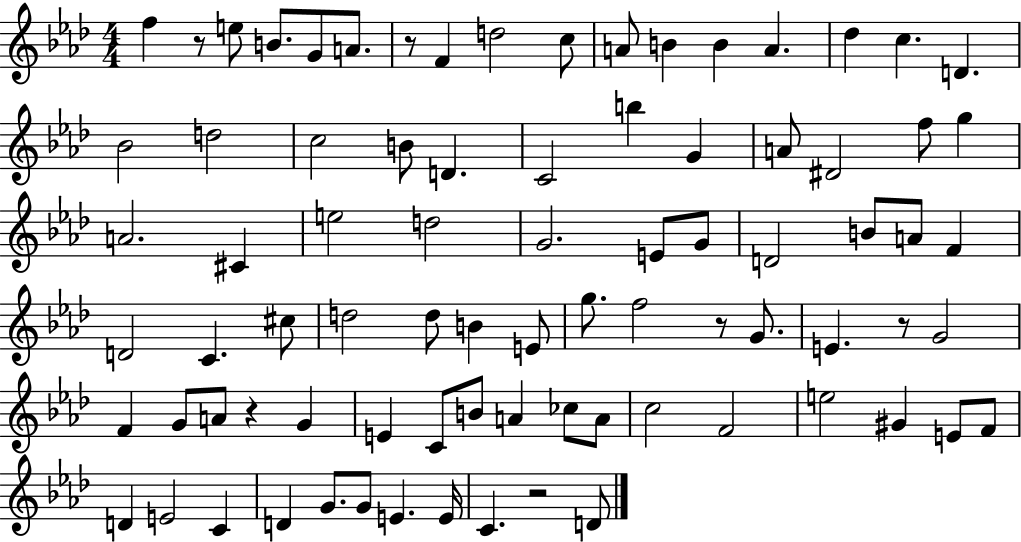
F5/q R/e E5/e B4/e. G4/e A4/e. R/e F4/q D5/h C5/e A4/e B4/q B4/q A4/q. Db5/q C5/q. D4/q. Bb4/h D5/h C5/h B4/e D4/q. C4/h B5/q G4/q A4/e D#4/h F5/e G5/q A4/h. C#4/q E5/h D5/h G4/h. E4/e G4/e D4/h B4/e A4/e F4/q D4/h C4/q. C#5/e D5/h D5/e B4/q E4/e G5/e. F5/h R/e G4/e. E4/q. R/e G4/h F4/q G4/e A4/e R/q G4/q E4/q C4/e B4/e A4/q Cb5/e A4/e C5/h F4/h E5/h G#4/q E4/e F4/e D4/q E4/h C4/q D4/q G4/e. G4/e E4/q. E4/s C4/q. R/h D4/e